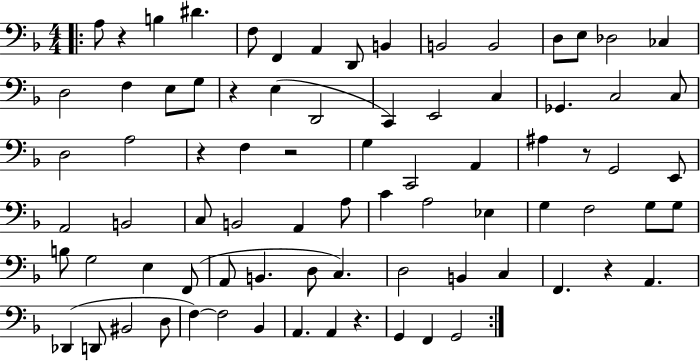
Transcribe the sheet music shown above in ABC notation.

X:1
T:
M:4/4
L:1/8
K:F clef=bass
|: A, z2 =B,2 ^D3 | F, F,,2 A,,2 D,, =B,,2 | =B,,4 =B,,4 | D, E, _D,4 _C,2 |
D,4 F,2 E, G, | z2 (E,2 D,,4 | C,,2) E,,4 C,2 | _G,,3 C,4 C, |
D,4 A,4 | z2 F,2 z4 | G,2 C,,4 A,,2 | ^A,2 z G,,4 E,, |
A,,4 =B,,4 | C, =B,,4 A,,2 A, | C2 A,4 _E,2 | G,2 F,4 G, G, |
=B, G,4 E,2 (F,, | A,, =B,,3 D, C,3) | D,4 =B,,2 C,2 | F,,3 z2 A,,3 |
(_D,,2 =D,, ^B,,4 =D, | F,2-) F,4 B,,2 | A,,3 A,,2 z3 | G,,2 F,,2 G,,4 :|